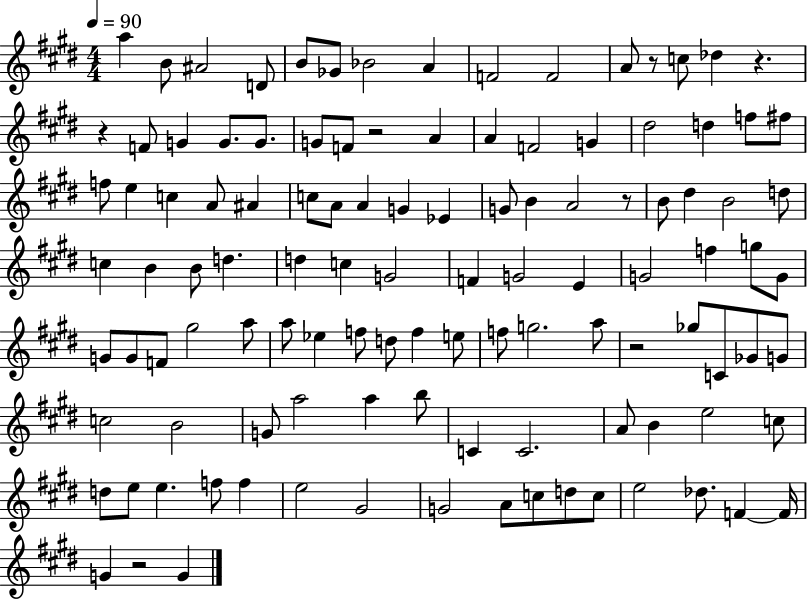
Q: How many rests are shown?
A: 7